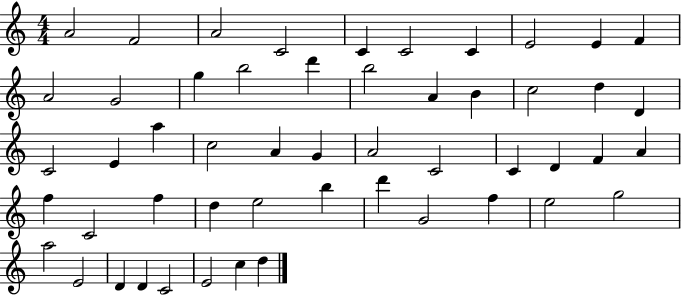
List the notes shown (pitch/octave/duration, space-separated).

A4/h F4/h A4/h C4/h C4/q C4/h C4/q E4/h E4/q F4/q A4/h G4/h G5/q B5/h D6/q B5/h A4/q B4/q C5/h D5/q D4/q C4/h E4/q A5/q C5/h A4/q G4/q A4/h C4/h C4/q D4/q F4/q A4/q F5/q C4/h F5/q D5/q E5/h B5/q D6/q G4/h F5/q E5/h G5/h A5/h E4/h D4/q D4/q C4/h E4/h C5/q D5/q